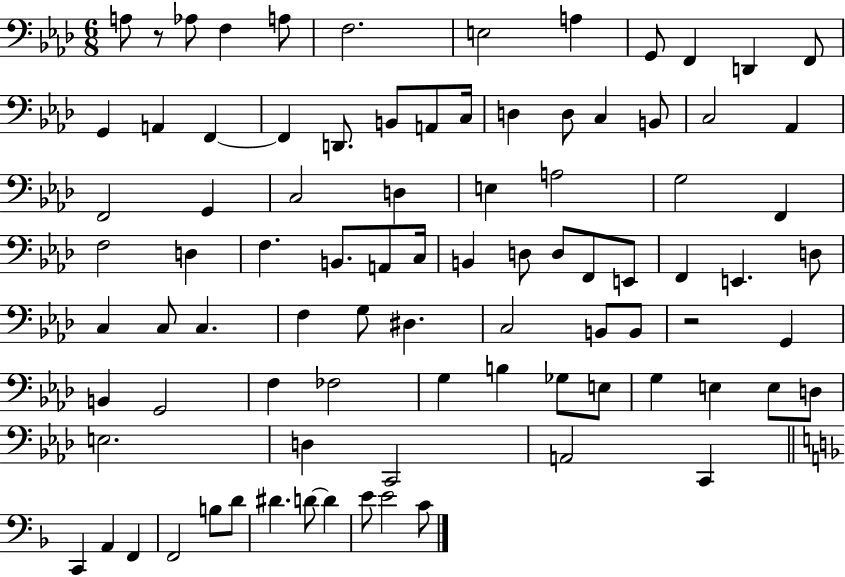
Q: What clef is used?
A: bass